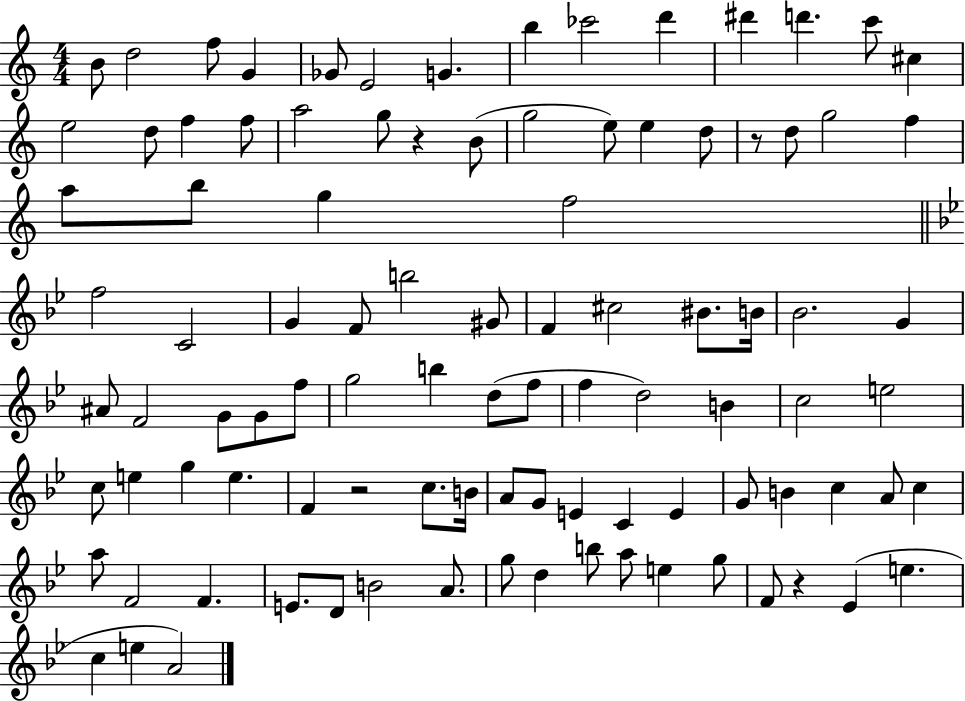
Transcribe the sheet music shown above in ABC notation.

X:1
T:
M:4/4
L:1/8
K:C
B d4 f G2 | _G E4 =G3 | b2 _c'4 d'2 | ^d'2 =d'3 c' ^c2 |
e4 d f2 f | a4 g z2 (B | g4 e) e2 d | z d g4 f2 |
a b g2 f4 ||
K:Gm
f4 C4 | G2 F =b4 ^G | F2 ^c4 ^B3/2 =B/2 | B6 G2 |
^A F4 G G f | g4 =b2 (d f | f2 d4) =B2 | c4 =e4 |
c =e2 g2 =e3 | F2 z4 c3/2 =B/2 | A G =E2 C2 =E2 | G =B2 c2 A c2 |
a F4 F3 | =E3/2 D =B4 A3/2 | g d2 =b a =e2 g | F z2 (E2 =e3 |
c2 =e2 A4) |]